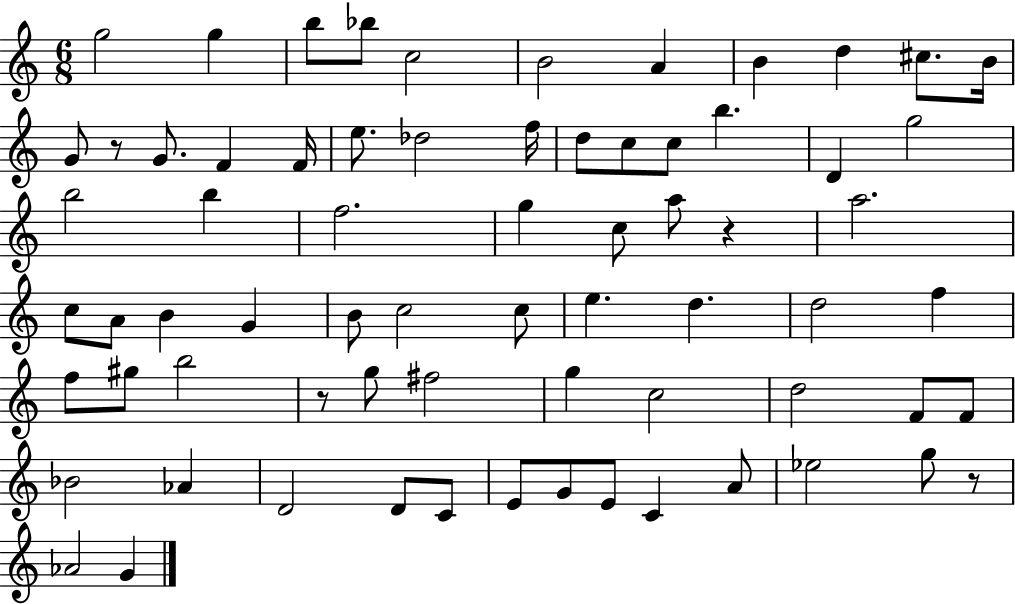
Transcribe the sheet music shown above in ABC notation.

X:1
T:
M:6/8
L:1/8
K:C
g4 g2 | b _b c4 | B4 A2 | B2 d2 ^c3/2 B/2 |
G z G3/2 F2 F/2 | e3/2 _d4 f/2 | d c c b3 | D2 g4 |
b4 b2 | f6 | g2 c a z2 | a6 |
c A B2 G2 | B c4 c | e3 d3 | d4 f2 |
f ^g b4 | z g ^f4 | g2 c4 | d4 F F |
_B4 _A2 | D4 D C | E G E C2 A | _e4 g z |
_A4 G2 |]